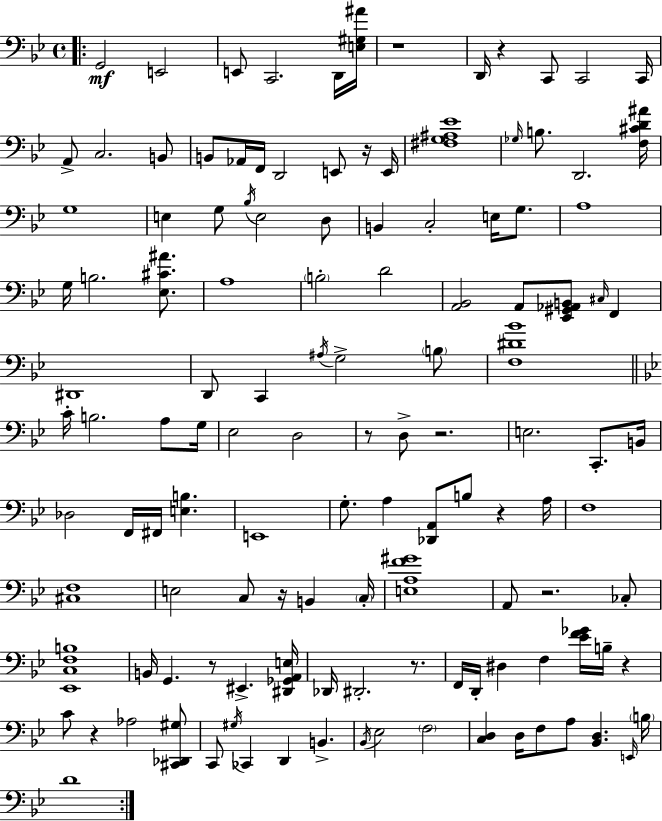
X:1
T:
M:C
L:1/8
K:Bb clef=bass
|: !mf!G,,4 =E,,4 | =E,, C,,6 D,,/2 [=E,^G,^A]/2 | z8 | D,,/2 z2 C,, C,,4 C,,/2 |
!accent!A,, C,6 =B,, | =B,, _A,,/2 F,,/2 D,,4 =E,, z/2 =E,,/2 | [^F,G,^A,E]8 | {_G,/2} =B,3/2 D,,6 [F,^CD^A]/2 |
G,8 | =E,2 G, {/B,/2} =E,4 D, | =B,,2 .C,4 =E,/2 G,3/2 | A,8 |
G,/2 =B,6 [E,^C^A]3/2 | A,8 | .=B,4 D4 | [A,,B,,]4 A,, [E,,^G,,_A,,=B,,] {^C,/2} F,,2 |
^D,,8 | D,, C,,2 {/^A,/2} !accent!G,4 =B, | [F,^DB]8 ||
K:Bb clef=bass
.C/2 =B,6 A, G,/2 | E,4 D,4 | z !accent!D, z6 | =E,6 .C,,3/2 =B,,/2 |
_D,4 F,,/2 ^F,,/2 [=E,=B,]3 | =E,,8 | .G,3/2 A,2 [_D,,A,,] =B, z2 A,/2 | F,8 |
[^C,F,]8 | =E,4 C, z/2 =B,,2 .C,/2 | [=E,A,F^G]8 | A,, z6 ._C, |
[E,,C,F,=B,]8 | =B,,/2 G,,3 z !accent!^E,,3 [^D,,_G,,A,,=E,]/2 | _D,,/2 .^D,,6 z3/2 | F,,/2 .D,,/2 ^D,2 F,2 [EF_G]/2 !tenuto!=B,/2 z2 |
C z2 _A,4 [^C,,_D,,^G,] | C,, {/^G,/2} _C,,2 D,,2 !accent!=B,,3 | {/B,,/2} E,4 F,4 | [C,D,]2 D,/2 F, A, [B,,D,]3 {=E,,/2} =B,/2 |
D8 :|